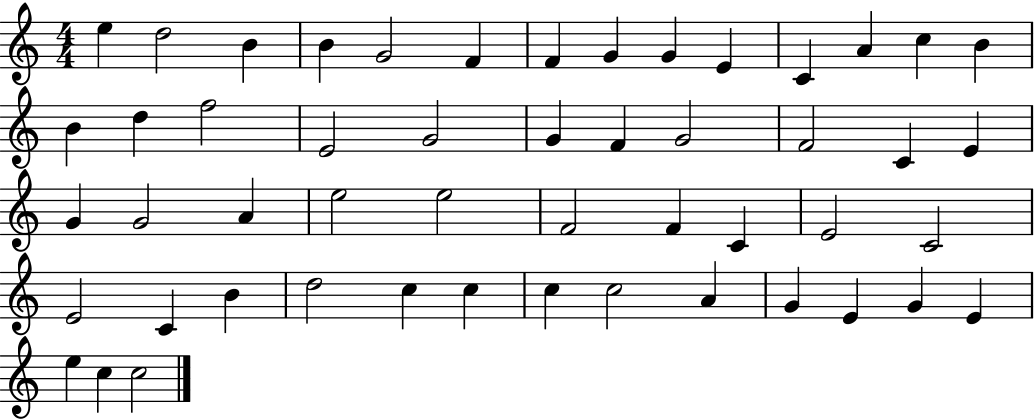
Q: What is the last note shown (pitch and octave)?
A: C5